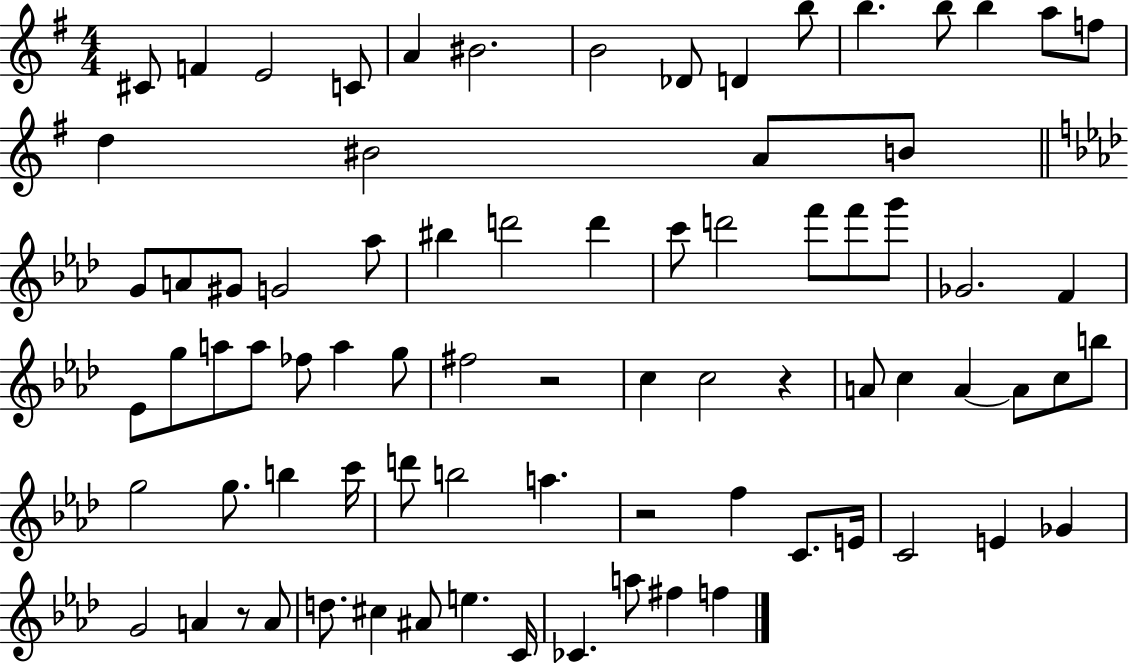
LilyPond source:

{
  \clef treble
  \numericTimeSignature
  \time 4/4
  \key g \major
  cis'8 f'4 e'2 c'8 | a'4 bis'2. | b'2 des'8 d'4 b''8 | b''4. b''8 b''4 a''8 f''8 | \break d''4 bis'2 a'8 b'8 | \bar "||" \break \key aes \major g'8 a'8 gis'8 g'2 aes''8 | bis''4 d'''2 d'''4 | c'''8 d'''2 f'''8 f'''8 g'''8 | ges'2. f'4 | \break ees'8 g''8 a''8 a''8 fes''8 a''4 g''8 | fis''2 r2 | c''4 c''2 r4 | a'8 c''4 a'4~ a'8 c''8 b''8 | \break g''2 g''8. b''4 c'''16 | d'''8 b''2 a''4. | r2 f''4 c'8. e'16 | c'2 e'4 ges'4 | \break g'2 a'4 r8 a'8 | d''8. cis''4 ais'8 e''4. c'16 | ces'4. a''8 fis''4 f''4 | \bar "|."
}